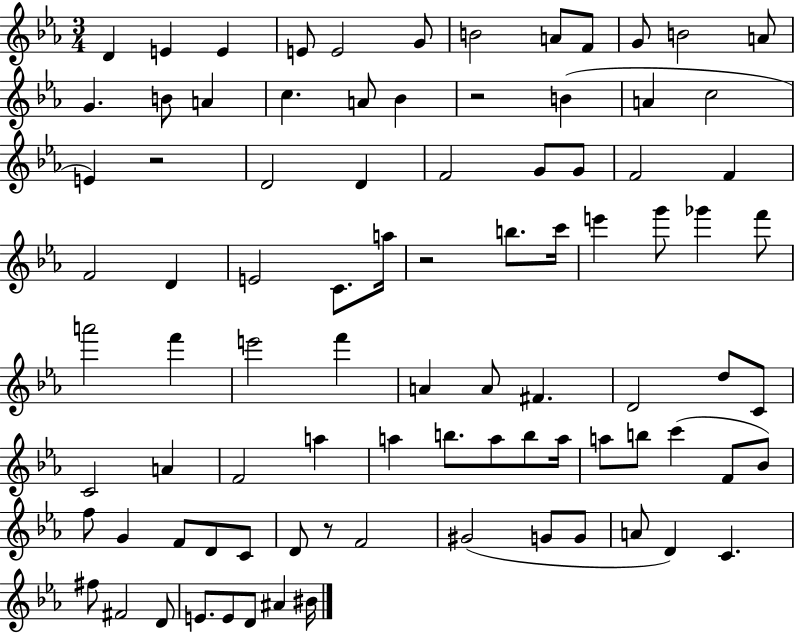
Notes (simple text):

D4/q E4/q E4/q E4/e E4/h G4/e B4/h A4/e F4/e G4/e B4/h A4/e G4/q. B4/e A4/q C5/q. A4/e Bb4/q R/h B4/q A4/q C5/h E4/q R/h D4/h D4/q F4/h G4/e G4/e F4/h F4/q F4/h D4/q E4/h C4/e. A5/s R/h B5/e. C6/s E6/q G6/e Gb6/q F6/e A6/h F6/q E6/h F6/q A4/q A4/e F#4/q. D4/h D5/e C4/e C4/h A4/q F4/h A5/q A5/q B5/e. A5/e B5/e A5/s A5/e B5/e C6/q F4/e Bb4/e F5/e G4/q F4/e D4/e C4/e D4/e R/e F4/h G#4/h G4/e G4/e A4/e D4/q C4/q. F#5/e F#4/h D4/e E4/e. E4/e D4/e A#4/q B#4/s